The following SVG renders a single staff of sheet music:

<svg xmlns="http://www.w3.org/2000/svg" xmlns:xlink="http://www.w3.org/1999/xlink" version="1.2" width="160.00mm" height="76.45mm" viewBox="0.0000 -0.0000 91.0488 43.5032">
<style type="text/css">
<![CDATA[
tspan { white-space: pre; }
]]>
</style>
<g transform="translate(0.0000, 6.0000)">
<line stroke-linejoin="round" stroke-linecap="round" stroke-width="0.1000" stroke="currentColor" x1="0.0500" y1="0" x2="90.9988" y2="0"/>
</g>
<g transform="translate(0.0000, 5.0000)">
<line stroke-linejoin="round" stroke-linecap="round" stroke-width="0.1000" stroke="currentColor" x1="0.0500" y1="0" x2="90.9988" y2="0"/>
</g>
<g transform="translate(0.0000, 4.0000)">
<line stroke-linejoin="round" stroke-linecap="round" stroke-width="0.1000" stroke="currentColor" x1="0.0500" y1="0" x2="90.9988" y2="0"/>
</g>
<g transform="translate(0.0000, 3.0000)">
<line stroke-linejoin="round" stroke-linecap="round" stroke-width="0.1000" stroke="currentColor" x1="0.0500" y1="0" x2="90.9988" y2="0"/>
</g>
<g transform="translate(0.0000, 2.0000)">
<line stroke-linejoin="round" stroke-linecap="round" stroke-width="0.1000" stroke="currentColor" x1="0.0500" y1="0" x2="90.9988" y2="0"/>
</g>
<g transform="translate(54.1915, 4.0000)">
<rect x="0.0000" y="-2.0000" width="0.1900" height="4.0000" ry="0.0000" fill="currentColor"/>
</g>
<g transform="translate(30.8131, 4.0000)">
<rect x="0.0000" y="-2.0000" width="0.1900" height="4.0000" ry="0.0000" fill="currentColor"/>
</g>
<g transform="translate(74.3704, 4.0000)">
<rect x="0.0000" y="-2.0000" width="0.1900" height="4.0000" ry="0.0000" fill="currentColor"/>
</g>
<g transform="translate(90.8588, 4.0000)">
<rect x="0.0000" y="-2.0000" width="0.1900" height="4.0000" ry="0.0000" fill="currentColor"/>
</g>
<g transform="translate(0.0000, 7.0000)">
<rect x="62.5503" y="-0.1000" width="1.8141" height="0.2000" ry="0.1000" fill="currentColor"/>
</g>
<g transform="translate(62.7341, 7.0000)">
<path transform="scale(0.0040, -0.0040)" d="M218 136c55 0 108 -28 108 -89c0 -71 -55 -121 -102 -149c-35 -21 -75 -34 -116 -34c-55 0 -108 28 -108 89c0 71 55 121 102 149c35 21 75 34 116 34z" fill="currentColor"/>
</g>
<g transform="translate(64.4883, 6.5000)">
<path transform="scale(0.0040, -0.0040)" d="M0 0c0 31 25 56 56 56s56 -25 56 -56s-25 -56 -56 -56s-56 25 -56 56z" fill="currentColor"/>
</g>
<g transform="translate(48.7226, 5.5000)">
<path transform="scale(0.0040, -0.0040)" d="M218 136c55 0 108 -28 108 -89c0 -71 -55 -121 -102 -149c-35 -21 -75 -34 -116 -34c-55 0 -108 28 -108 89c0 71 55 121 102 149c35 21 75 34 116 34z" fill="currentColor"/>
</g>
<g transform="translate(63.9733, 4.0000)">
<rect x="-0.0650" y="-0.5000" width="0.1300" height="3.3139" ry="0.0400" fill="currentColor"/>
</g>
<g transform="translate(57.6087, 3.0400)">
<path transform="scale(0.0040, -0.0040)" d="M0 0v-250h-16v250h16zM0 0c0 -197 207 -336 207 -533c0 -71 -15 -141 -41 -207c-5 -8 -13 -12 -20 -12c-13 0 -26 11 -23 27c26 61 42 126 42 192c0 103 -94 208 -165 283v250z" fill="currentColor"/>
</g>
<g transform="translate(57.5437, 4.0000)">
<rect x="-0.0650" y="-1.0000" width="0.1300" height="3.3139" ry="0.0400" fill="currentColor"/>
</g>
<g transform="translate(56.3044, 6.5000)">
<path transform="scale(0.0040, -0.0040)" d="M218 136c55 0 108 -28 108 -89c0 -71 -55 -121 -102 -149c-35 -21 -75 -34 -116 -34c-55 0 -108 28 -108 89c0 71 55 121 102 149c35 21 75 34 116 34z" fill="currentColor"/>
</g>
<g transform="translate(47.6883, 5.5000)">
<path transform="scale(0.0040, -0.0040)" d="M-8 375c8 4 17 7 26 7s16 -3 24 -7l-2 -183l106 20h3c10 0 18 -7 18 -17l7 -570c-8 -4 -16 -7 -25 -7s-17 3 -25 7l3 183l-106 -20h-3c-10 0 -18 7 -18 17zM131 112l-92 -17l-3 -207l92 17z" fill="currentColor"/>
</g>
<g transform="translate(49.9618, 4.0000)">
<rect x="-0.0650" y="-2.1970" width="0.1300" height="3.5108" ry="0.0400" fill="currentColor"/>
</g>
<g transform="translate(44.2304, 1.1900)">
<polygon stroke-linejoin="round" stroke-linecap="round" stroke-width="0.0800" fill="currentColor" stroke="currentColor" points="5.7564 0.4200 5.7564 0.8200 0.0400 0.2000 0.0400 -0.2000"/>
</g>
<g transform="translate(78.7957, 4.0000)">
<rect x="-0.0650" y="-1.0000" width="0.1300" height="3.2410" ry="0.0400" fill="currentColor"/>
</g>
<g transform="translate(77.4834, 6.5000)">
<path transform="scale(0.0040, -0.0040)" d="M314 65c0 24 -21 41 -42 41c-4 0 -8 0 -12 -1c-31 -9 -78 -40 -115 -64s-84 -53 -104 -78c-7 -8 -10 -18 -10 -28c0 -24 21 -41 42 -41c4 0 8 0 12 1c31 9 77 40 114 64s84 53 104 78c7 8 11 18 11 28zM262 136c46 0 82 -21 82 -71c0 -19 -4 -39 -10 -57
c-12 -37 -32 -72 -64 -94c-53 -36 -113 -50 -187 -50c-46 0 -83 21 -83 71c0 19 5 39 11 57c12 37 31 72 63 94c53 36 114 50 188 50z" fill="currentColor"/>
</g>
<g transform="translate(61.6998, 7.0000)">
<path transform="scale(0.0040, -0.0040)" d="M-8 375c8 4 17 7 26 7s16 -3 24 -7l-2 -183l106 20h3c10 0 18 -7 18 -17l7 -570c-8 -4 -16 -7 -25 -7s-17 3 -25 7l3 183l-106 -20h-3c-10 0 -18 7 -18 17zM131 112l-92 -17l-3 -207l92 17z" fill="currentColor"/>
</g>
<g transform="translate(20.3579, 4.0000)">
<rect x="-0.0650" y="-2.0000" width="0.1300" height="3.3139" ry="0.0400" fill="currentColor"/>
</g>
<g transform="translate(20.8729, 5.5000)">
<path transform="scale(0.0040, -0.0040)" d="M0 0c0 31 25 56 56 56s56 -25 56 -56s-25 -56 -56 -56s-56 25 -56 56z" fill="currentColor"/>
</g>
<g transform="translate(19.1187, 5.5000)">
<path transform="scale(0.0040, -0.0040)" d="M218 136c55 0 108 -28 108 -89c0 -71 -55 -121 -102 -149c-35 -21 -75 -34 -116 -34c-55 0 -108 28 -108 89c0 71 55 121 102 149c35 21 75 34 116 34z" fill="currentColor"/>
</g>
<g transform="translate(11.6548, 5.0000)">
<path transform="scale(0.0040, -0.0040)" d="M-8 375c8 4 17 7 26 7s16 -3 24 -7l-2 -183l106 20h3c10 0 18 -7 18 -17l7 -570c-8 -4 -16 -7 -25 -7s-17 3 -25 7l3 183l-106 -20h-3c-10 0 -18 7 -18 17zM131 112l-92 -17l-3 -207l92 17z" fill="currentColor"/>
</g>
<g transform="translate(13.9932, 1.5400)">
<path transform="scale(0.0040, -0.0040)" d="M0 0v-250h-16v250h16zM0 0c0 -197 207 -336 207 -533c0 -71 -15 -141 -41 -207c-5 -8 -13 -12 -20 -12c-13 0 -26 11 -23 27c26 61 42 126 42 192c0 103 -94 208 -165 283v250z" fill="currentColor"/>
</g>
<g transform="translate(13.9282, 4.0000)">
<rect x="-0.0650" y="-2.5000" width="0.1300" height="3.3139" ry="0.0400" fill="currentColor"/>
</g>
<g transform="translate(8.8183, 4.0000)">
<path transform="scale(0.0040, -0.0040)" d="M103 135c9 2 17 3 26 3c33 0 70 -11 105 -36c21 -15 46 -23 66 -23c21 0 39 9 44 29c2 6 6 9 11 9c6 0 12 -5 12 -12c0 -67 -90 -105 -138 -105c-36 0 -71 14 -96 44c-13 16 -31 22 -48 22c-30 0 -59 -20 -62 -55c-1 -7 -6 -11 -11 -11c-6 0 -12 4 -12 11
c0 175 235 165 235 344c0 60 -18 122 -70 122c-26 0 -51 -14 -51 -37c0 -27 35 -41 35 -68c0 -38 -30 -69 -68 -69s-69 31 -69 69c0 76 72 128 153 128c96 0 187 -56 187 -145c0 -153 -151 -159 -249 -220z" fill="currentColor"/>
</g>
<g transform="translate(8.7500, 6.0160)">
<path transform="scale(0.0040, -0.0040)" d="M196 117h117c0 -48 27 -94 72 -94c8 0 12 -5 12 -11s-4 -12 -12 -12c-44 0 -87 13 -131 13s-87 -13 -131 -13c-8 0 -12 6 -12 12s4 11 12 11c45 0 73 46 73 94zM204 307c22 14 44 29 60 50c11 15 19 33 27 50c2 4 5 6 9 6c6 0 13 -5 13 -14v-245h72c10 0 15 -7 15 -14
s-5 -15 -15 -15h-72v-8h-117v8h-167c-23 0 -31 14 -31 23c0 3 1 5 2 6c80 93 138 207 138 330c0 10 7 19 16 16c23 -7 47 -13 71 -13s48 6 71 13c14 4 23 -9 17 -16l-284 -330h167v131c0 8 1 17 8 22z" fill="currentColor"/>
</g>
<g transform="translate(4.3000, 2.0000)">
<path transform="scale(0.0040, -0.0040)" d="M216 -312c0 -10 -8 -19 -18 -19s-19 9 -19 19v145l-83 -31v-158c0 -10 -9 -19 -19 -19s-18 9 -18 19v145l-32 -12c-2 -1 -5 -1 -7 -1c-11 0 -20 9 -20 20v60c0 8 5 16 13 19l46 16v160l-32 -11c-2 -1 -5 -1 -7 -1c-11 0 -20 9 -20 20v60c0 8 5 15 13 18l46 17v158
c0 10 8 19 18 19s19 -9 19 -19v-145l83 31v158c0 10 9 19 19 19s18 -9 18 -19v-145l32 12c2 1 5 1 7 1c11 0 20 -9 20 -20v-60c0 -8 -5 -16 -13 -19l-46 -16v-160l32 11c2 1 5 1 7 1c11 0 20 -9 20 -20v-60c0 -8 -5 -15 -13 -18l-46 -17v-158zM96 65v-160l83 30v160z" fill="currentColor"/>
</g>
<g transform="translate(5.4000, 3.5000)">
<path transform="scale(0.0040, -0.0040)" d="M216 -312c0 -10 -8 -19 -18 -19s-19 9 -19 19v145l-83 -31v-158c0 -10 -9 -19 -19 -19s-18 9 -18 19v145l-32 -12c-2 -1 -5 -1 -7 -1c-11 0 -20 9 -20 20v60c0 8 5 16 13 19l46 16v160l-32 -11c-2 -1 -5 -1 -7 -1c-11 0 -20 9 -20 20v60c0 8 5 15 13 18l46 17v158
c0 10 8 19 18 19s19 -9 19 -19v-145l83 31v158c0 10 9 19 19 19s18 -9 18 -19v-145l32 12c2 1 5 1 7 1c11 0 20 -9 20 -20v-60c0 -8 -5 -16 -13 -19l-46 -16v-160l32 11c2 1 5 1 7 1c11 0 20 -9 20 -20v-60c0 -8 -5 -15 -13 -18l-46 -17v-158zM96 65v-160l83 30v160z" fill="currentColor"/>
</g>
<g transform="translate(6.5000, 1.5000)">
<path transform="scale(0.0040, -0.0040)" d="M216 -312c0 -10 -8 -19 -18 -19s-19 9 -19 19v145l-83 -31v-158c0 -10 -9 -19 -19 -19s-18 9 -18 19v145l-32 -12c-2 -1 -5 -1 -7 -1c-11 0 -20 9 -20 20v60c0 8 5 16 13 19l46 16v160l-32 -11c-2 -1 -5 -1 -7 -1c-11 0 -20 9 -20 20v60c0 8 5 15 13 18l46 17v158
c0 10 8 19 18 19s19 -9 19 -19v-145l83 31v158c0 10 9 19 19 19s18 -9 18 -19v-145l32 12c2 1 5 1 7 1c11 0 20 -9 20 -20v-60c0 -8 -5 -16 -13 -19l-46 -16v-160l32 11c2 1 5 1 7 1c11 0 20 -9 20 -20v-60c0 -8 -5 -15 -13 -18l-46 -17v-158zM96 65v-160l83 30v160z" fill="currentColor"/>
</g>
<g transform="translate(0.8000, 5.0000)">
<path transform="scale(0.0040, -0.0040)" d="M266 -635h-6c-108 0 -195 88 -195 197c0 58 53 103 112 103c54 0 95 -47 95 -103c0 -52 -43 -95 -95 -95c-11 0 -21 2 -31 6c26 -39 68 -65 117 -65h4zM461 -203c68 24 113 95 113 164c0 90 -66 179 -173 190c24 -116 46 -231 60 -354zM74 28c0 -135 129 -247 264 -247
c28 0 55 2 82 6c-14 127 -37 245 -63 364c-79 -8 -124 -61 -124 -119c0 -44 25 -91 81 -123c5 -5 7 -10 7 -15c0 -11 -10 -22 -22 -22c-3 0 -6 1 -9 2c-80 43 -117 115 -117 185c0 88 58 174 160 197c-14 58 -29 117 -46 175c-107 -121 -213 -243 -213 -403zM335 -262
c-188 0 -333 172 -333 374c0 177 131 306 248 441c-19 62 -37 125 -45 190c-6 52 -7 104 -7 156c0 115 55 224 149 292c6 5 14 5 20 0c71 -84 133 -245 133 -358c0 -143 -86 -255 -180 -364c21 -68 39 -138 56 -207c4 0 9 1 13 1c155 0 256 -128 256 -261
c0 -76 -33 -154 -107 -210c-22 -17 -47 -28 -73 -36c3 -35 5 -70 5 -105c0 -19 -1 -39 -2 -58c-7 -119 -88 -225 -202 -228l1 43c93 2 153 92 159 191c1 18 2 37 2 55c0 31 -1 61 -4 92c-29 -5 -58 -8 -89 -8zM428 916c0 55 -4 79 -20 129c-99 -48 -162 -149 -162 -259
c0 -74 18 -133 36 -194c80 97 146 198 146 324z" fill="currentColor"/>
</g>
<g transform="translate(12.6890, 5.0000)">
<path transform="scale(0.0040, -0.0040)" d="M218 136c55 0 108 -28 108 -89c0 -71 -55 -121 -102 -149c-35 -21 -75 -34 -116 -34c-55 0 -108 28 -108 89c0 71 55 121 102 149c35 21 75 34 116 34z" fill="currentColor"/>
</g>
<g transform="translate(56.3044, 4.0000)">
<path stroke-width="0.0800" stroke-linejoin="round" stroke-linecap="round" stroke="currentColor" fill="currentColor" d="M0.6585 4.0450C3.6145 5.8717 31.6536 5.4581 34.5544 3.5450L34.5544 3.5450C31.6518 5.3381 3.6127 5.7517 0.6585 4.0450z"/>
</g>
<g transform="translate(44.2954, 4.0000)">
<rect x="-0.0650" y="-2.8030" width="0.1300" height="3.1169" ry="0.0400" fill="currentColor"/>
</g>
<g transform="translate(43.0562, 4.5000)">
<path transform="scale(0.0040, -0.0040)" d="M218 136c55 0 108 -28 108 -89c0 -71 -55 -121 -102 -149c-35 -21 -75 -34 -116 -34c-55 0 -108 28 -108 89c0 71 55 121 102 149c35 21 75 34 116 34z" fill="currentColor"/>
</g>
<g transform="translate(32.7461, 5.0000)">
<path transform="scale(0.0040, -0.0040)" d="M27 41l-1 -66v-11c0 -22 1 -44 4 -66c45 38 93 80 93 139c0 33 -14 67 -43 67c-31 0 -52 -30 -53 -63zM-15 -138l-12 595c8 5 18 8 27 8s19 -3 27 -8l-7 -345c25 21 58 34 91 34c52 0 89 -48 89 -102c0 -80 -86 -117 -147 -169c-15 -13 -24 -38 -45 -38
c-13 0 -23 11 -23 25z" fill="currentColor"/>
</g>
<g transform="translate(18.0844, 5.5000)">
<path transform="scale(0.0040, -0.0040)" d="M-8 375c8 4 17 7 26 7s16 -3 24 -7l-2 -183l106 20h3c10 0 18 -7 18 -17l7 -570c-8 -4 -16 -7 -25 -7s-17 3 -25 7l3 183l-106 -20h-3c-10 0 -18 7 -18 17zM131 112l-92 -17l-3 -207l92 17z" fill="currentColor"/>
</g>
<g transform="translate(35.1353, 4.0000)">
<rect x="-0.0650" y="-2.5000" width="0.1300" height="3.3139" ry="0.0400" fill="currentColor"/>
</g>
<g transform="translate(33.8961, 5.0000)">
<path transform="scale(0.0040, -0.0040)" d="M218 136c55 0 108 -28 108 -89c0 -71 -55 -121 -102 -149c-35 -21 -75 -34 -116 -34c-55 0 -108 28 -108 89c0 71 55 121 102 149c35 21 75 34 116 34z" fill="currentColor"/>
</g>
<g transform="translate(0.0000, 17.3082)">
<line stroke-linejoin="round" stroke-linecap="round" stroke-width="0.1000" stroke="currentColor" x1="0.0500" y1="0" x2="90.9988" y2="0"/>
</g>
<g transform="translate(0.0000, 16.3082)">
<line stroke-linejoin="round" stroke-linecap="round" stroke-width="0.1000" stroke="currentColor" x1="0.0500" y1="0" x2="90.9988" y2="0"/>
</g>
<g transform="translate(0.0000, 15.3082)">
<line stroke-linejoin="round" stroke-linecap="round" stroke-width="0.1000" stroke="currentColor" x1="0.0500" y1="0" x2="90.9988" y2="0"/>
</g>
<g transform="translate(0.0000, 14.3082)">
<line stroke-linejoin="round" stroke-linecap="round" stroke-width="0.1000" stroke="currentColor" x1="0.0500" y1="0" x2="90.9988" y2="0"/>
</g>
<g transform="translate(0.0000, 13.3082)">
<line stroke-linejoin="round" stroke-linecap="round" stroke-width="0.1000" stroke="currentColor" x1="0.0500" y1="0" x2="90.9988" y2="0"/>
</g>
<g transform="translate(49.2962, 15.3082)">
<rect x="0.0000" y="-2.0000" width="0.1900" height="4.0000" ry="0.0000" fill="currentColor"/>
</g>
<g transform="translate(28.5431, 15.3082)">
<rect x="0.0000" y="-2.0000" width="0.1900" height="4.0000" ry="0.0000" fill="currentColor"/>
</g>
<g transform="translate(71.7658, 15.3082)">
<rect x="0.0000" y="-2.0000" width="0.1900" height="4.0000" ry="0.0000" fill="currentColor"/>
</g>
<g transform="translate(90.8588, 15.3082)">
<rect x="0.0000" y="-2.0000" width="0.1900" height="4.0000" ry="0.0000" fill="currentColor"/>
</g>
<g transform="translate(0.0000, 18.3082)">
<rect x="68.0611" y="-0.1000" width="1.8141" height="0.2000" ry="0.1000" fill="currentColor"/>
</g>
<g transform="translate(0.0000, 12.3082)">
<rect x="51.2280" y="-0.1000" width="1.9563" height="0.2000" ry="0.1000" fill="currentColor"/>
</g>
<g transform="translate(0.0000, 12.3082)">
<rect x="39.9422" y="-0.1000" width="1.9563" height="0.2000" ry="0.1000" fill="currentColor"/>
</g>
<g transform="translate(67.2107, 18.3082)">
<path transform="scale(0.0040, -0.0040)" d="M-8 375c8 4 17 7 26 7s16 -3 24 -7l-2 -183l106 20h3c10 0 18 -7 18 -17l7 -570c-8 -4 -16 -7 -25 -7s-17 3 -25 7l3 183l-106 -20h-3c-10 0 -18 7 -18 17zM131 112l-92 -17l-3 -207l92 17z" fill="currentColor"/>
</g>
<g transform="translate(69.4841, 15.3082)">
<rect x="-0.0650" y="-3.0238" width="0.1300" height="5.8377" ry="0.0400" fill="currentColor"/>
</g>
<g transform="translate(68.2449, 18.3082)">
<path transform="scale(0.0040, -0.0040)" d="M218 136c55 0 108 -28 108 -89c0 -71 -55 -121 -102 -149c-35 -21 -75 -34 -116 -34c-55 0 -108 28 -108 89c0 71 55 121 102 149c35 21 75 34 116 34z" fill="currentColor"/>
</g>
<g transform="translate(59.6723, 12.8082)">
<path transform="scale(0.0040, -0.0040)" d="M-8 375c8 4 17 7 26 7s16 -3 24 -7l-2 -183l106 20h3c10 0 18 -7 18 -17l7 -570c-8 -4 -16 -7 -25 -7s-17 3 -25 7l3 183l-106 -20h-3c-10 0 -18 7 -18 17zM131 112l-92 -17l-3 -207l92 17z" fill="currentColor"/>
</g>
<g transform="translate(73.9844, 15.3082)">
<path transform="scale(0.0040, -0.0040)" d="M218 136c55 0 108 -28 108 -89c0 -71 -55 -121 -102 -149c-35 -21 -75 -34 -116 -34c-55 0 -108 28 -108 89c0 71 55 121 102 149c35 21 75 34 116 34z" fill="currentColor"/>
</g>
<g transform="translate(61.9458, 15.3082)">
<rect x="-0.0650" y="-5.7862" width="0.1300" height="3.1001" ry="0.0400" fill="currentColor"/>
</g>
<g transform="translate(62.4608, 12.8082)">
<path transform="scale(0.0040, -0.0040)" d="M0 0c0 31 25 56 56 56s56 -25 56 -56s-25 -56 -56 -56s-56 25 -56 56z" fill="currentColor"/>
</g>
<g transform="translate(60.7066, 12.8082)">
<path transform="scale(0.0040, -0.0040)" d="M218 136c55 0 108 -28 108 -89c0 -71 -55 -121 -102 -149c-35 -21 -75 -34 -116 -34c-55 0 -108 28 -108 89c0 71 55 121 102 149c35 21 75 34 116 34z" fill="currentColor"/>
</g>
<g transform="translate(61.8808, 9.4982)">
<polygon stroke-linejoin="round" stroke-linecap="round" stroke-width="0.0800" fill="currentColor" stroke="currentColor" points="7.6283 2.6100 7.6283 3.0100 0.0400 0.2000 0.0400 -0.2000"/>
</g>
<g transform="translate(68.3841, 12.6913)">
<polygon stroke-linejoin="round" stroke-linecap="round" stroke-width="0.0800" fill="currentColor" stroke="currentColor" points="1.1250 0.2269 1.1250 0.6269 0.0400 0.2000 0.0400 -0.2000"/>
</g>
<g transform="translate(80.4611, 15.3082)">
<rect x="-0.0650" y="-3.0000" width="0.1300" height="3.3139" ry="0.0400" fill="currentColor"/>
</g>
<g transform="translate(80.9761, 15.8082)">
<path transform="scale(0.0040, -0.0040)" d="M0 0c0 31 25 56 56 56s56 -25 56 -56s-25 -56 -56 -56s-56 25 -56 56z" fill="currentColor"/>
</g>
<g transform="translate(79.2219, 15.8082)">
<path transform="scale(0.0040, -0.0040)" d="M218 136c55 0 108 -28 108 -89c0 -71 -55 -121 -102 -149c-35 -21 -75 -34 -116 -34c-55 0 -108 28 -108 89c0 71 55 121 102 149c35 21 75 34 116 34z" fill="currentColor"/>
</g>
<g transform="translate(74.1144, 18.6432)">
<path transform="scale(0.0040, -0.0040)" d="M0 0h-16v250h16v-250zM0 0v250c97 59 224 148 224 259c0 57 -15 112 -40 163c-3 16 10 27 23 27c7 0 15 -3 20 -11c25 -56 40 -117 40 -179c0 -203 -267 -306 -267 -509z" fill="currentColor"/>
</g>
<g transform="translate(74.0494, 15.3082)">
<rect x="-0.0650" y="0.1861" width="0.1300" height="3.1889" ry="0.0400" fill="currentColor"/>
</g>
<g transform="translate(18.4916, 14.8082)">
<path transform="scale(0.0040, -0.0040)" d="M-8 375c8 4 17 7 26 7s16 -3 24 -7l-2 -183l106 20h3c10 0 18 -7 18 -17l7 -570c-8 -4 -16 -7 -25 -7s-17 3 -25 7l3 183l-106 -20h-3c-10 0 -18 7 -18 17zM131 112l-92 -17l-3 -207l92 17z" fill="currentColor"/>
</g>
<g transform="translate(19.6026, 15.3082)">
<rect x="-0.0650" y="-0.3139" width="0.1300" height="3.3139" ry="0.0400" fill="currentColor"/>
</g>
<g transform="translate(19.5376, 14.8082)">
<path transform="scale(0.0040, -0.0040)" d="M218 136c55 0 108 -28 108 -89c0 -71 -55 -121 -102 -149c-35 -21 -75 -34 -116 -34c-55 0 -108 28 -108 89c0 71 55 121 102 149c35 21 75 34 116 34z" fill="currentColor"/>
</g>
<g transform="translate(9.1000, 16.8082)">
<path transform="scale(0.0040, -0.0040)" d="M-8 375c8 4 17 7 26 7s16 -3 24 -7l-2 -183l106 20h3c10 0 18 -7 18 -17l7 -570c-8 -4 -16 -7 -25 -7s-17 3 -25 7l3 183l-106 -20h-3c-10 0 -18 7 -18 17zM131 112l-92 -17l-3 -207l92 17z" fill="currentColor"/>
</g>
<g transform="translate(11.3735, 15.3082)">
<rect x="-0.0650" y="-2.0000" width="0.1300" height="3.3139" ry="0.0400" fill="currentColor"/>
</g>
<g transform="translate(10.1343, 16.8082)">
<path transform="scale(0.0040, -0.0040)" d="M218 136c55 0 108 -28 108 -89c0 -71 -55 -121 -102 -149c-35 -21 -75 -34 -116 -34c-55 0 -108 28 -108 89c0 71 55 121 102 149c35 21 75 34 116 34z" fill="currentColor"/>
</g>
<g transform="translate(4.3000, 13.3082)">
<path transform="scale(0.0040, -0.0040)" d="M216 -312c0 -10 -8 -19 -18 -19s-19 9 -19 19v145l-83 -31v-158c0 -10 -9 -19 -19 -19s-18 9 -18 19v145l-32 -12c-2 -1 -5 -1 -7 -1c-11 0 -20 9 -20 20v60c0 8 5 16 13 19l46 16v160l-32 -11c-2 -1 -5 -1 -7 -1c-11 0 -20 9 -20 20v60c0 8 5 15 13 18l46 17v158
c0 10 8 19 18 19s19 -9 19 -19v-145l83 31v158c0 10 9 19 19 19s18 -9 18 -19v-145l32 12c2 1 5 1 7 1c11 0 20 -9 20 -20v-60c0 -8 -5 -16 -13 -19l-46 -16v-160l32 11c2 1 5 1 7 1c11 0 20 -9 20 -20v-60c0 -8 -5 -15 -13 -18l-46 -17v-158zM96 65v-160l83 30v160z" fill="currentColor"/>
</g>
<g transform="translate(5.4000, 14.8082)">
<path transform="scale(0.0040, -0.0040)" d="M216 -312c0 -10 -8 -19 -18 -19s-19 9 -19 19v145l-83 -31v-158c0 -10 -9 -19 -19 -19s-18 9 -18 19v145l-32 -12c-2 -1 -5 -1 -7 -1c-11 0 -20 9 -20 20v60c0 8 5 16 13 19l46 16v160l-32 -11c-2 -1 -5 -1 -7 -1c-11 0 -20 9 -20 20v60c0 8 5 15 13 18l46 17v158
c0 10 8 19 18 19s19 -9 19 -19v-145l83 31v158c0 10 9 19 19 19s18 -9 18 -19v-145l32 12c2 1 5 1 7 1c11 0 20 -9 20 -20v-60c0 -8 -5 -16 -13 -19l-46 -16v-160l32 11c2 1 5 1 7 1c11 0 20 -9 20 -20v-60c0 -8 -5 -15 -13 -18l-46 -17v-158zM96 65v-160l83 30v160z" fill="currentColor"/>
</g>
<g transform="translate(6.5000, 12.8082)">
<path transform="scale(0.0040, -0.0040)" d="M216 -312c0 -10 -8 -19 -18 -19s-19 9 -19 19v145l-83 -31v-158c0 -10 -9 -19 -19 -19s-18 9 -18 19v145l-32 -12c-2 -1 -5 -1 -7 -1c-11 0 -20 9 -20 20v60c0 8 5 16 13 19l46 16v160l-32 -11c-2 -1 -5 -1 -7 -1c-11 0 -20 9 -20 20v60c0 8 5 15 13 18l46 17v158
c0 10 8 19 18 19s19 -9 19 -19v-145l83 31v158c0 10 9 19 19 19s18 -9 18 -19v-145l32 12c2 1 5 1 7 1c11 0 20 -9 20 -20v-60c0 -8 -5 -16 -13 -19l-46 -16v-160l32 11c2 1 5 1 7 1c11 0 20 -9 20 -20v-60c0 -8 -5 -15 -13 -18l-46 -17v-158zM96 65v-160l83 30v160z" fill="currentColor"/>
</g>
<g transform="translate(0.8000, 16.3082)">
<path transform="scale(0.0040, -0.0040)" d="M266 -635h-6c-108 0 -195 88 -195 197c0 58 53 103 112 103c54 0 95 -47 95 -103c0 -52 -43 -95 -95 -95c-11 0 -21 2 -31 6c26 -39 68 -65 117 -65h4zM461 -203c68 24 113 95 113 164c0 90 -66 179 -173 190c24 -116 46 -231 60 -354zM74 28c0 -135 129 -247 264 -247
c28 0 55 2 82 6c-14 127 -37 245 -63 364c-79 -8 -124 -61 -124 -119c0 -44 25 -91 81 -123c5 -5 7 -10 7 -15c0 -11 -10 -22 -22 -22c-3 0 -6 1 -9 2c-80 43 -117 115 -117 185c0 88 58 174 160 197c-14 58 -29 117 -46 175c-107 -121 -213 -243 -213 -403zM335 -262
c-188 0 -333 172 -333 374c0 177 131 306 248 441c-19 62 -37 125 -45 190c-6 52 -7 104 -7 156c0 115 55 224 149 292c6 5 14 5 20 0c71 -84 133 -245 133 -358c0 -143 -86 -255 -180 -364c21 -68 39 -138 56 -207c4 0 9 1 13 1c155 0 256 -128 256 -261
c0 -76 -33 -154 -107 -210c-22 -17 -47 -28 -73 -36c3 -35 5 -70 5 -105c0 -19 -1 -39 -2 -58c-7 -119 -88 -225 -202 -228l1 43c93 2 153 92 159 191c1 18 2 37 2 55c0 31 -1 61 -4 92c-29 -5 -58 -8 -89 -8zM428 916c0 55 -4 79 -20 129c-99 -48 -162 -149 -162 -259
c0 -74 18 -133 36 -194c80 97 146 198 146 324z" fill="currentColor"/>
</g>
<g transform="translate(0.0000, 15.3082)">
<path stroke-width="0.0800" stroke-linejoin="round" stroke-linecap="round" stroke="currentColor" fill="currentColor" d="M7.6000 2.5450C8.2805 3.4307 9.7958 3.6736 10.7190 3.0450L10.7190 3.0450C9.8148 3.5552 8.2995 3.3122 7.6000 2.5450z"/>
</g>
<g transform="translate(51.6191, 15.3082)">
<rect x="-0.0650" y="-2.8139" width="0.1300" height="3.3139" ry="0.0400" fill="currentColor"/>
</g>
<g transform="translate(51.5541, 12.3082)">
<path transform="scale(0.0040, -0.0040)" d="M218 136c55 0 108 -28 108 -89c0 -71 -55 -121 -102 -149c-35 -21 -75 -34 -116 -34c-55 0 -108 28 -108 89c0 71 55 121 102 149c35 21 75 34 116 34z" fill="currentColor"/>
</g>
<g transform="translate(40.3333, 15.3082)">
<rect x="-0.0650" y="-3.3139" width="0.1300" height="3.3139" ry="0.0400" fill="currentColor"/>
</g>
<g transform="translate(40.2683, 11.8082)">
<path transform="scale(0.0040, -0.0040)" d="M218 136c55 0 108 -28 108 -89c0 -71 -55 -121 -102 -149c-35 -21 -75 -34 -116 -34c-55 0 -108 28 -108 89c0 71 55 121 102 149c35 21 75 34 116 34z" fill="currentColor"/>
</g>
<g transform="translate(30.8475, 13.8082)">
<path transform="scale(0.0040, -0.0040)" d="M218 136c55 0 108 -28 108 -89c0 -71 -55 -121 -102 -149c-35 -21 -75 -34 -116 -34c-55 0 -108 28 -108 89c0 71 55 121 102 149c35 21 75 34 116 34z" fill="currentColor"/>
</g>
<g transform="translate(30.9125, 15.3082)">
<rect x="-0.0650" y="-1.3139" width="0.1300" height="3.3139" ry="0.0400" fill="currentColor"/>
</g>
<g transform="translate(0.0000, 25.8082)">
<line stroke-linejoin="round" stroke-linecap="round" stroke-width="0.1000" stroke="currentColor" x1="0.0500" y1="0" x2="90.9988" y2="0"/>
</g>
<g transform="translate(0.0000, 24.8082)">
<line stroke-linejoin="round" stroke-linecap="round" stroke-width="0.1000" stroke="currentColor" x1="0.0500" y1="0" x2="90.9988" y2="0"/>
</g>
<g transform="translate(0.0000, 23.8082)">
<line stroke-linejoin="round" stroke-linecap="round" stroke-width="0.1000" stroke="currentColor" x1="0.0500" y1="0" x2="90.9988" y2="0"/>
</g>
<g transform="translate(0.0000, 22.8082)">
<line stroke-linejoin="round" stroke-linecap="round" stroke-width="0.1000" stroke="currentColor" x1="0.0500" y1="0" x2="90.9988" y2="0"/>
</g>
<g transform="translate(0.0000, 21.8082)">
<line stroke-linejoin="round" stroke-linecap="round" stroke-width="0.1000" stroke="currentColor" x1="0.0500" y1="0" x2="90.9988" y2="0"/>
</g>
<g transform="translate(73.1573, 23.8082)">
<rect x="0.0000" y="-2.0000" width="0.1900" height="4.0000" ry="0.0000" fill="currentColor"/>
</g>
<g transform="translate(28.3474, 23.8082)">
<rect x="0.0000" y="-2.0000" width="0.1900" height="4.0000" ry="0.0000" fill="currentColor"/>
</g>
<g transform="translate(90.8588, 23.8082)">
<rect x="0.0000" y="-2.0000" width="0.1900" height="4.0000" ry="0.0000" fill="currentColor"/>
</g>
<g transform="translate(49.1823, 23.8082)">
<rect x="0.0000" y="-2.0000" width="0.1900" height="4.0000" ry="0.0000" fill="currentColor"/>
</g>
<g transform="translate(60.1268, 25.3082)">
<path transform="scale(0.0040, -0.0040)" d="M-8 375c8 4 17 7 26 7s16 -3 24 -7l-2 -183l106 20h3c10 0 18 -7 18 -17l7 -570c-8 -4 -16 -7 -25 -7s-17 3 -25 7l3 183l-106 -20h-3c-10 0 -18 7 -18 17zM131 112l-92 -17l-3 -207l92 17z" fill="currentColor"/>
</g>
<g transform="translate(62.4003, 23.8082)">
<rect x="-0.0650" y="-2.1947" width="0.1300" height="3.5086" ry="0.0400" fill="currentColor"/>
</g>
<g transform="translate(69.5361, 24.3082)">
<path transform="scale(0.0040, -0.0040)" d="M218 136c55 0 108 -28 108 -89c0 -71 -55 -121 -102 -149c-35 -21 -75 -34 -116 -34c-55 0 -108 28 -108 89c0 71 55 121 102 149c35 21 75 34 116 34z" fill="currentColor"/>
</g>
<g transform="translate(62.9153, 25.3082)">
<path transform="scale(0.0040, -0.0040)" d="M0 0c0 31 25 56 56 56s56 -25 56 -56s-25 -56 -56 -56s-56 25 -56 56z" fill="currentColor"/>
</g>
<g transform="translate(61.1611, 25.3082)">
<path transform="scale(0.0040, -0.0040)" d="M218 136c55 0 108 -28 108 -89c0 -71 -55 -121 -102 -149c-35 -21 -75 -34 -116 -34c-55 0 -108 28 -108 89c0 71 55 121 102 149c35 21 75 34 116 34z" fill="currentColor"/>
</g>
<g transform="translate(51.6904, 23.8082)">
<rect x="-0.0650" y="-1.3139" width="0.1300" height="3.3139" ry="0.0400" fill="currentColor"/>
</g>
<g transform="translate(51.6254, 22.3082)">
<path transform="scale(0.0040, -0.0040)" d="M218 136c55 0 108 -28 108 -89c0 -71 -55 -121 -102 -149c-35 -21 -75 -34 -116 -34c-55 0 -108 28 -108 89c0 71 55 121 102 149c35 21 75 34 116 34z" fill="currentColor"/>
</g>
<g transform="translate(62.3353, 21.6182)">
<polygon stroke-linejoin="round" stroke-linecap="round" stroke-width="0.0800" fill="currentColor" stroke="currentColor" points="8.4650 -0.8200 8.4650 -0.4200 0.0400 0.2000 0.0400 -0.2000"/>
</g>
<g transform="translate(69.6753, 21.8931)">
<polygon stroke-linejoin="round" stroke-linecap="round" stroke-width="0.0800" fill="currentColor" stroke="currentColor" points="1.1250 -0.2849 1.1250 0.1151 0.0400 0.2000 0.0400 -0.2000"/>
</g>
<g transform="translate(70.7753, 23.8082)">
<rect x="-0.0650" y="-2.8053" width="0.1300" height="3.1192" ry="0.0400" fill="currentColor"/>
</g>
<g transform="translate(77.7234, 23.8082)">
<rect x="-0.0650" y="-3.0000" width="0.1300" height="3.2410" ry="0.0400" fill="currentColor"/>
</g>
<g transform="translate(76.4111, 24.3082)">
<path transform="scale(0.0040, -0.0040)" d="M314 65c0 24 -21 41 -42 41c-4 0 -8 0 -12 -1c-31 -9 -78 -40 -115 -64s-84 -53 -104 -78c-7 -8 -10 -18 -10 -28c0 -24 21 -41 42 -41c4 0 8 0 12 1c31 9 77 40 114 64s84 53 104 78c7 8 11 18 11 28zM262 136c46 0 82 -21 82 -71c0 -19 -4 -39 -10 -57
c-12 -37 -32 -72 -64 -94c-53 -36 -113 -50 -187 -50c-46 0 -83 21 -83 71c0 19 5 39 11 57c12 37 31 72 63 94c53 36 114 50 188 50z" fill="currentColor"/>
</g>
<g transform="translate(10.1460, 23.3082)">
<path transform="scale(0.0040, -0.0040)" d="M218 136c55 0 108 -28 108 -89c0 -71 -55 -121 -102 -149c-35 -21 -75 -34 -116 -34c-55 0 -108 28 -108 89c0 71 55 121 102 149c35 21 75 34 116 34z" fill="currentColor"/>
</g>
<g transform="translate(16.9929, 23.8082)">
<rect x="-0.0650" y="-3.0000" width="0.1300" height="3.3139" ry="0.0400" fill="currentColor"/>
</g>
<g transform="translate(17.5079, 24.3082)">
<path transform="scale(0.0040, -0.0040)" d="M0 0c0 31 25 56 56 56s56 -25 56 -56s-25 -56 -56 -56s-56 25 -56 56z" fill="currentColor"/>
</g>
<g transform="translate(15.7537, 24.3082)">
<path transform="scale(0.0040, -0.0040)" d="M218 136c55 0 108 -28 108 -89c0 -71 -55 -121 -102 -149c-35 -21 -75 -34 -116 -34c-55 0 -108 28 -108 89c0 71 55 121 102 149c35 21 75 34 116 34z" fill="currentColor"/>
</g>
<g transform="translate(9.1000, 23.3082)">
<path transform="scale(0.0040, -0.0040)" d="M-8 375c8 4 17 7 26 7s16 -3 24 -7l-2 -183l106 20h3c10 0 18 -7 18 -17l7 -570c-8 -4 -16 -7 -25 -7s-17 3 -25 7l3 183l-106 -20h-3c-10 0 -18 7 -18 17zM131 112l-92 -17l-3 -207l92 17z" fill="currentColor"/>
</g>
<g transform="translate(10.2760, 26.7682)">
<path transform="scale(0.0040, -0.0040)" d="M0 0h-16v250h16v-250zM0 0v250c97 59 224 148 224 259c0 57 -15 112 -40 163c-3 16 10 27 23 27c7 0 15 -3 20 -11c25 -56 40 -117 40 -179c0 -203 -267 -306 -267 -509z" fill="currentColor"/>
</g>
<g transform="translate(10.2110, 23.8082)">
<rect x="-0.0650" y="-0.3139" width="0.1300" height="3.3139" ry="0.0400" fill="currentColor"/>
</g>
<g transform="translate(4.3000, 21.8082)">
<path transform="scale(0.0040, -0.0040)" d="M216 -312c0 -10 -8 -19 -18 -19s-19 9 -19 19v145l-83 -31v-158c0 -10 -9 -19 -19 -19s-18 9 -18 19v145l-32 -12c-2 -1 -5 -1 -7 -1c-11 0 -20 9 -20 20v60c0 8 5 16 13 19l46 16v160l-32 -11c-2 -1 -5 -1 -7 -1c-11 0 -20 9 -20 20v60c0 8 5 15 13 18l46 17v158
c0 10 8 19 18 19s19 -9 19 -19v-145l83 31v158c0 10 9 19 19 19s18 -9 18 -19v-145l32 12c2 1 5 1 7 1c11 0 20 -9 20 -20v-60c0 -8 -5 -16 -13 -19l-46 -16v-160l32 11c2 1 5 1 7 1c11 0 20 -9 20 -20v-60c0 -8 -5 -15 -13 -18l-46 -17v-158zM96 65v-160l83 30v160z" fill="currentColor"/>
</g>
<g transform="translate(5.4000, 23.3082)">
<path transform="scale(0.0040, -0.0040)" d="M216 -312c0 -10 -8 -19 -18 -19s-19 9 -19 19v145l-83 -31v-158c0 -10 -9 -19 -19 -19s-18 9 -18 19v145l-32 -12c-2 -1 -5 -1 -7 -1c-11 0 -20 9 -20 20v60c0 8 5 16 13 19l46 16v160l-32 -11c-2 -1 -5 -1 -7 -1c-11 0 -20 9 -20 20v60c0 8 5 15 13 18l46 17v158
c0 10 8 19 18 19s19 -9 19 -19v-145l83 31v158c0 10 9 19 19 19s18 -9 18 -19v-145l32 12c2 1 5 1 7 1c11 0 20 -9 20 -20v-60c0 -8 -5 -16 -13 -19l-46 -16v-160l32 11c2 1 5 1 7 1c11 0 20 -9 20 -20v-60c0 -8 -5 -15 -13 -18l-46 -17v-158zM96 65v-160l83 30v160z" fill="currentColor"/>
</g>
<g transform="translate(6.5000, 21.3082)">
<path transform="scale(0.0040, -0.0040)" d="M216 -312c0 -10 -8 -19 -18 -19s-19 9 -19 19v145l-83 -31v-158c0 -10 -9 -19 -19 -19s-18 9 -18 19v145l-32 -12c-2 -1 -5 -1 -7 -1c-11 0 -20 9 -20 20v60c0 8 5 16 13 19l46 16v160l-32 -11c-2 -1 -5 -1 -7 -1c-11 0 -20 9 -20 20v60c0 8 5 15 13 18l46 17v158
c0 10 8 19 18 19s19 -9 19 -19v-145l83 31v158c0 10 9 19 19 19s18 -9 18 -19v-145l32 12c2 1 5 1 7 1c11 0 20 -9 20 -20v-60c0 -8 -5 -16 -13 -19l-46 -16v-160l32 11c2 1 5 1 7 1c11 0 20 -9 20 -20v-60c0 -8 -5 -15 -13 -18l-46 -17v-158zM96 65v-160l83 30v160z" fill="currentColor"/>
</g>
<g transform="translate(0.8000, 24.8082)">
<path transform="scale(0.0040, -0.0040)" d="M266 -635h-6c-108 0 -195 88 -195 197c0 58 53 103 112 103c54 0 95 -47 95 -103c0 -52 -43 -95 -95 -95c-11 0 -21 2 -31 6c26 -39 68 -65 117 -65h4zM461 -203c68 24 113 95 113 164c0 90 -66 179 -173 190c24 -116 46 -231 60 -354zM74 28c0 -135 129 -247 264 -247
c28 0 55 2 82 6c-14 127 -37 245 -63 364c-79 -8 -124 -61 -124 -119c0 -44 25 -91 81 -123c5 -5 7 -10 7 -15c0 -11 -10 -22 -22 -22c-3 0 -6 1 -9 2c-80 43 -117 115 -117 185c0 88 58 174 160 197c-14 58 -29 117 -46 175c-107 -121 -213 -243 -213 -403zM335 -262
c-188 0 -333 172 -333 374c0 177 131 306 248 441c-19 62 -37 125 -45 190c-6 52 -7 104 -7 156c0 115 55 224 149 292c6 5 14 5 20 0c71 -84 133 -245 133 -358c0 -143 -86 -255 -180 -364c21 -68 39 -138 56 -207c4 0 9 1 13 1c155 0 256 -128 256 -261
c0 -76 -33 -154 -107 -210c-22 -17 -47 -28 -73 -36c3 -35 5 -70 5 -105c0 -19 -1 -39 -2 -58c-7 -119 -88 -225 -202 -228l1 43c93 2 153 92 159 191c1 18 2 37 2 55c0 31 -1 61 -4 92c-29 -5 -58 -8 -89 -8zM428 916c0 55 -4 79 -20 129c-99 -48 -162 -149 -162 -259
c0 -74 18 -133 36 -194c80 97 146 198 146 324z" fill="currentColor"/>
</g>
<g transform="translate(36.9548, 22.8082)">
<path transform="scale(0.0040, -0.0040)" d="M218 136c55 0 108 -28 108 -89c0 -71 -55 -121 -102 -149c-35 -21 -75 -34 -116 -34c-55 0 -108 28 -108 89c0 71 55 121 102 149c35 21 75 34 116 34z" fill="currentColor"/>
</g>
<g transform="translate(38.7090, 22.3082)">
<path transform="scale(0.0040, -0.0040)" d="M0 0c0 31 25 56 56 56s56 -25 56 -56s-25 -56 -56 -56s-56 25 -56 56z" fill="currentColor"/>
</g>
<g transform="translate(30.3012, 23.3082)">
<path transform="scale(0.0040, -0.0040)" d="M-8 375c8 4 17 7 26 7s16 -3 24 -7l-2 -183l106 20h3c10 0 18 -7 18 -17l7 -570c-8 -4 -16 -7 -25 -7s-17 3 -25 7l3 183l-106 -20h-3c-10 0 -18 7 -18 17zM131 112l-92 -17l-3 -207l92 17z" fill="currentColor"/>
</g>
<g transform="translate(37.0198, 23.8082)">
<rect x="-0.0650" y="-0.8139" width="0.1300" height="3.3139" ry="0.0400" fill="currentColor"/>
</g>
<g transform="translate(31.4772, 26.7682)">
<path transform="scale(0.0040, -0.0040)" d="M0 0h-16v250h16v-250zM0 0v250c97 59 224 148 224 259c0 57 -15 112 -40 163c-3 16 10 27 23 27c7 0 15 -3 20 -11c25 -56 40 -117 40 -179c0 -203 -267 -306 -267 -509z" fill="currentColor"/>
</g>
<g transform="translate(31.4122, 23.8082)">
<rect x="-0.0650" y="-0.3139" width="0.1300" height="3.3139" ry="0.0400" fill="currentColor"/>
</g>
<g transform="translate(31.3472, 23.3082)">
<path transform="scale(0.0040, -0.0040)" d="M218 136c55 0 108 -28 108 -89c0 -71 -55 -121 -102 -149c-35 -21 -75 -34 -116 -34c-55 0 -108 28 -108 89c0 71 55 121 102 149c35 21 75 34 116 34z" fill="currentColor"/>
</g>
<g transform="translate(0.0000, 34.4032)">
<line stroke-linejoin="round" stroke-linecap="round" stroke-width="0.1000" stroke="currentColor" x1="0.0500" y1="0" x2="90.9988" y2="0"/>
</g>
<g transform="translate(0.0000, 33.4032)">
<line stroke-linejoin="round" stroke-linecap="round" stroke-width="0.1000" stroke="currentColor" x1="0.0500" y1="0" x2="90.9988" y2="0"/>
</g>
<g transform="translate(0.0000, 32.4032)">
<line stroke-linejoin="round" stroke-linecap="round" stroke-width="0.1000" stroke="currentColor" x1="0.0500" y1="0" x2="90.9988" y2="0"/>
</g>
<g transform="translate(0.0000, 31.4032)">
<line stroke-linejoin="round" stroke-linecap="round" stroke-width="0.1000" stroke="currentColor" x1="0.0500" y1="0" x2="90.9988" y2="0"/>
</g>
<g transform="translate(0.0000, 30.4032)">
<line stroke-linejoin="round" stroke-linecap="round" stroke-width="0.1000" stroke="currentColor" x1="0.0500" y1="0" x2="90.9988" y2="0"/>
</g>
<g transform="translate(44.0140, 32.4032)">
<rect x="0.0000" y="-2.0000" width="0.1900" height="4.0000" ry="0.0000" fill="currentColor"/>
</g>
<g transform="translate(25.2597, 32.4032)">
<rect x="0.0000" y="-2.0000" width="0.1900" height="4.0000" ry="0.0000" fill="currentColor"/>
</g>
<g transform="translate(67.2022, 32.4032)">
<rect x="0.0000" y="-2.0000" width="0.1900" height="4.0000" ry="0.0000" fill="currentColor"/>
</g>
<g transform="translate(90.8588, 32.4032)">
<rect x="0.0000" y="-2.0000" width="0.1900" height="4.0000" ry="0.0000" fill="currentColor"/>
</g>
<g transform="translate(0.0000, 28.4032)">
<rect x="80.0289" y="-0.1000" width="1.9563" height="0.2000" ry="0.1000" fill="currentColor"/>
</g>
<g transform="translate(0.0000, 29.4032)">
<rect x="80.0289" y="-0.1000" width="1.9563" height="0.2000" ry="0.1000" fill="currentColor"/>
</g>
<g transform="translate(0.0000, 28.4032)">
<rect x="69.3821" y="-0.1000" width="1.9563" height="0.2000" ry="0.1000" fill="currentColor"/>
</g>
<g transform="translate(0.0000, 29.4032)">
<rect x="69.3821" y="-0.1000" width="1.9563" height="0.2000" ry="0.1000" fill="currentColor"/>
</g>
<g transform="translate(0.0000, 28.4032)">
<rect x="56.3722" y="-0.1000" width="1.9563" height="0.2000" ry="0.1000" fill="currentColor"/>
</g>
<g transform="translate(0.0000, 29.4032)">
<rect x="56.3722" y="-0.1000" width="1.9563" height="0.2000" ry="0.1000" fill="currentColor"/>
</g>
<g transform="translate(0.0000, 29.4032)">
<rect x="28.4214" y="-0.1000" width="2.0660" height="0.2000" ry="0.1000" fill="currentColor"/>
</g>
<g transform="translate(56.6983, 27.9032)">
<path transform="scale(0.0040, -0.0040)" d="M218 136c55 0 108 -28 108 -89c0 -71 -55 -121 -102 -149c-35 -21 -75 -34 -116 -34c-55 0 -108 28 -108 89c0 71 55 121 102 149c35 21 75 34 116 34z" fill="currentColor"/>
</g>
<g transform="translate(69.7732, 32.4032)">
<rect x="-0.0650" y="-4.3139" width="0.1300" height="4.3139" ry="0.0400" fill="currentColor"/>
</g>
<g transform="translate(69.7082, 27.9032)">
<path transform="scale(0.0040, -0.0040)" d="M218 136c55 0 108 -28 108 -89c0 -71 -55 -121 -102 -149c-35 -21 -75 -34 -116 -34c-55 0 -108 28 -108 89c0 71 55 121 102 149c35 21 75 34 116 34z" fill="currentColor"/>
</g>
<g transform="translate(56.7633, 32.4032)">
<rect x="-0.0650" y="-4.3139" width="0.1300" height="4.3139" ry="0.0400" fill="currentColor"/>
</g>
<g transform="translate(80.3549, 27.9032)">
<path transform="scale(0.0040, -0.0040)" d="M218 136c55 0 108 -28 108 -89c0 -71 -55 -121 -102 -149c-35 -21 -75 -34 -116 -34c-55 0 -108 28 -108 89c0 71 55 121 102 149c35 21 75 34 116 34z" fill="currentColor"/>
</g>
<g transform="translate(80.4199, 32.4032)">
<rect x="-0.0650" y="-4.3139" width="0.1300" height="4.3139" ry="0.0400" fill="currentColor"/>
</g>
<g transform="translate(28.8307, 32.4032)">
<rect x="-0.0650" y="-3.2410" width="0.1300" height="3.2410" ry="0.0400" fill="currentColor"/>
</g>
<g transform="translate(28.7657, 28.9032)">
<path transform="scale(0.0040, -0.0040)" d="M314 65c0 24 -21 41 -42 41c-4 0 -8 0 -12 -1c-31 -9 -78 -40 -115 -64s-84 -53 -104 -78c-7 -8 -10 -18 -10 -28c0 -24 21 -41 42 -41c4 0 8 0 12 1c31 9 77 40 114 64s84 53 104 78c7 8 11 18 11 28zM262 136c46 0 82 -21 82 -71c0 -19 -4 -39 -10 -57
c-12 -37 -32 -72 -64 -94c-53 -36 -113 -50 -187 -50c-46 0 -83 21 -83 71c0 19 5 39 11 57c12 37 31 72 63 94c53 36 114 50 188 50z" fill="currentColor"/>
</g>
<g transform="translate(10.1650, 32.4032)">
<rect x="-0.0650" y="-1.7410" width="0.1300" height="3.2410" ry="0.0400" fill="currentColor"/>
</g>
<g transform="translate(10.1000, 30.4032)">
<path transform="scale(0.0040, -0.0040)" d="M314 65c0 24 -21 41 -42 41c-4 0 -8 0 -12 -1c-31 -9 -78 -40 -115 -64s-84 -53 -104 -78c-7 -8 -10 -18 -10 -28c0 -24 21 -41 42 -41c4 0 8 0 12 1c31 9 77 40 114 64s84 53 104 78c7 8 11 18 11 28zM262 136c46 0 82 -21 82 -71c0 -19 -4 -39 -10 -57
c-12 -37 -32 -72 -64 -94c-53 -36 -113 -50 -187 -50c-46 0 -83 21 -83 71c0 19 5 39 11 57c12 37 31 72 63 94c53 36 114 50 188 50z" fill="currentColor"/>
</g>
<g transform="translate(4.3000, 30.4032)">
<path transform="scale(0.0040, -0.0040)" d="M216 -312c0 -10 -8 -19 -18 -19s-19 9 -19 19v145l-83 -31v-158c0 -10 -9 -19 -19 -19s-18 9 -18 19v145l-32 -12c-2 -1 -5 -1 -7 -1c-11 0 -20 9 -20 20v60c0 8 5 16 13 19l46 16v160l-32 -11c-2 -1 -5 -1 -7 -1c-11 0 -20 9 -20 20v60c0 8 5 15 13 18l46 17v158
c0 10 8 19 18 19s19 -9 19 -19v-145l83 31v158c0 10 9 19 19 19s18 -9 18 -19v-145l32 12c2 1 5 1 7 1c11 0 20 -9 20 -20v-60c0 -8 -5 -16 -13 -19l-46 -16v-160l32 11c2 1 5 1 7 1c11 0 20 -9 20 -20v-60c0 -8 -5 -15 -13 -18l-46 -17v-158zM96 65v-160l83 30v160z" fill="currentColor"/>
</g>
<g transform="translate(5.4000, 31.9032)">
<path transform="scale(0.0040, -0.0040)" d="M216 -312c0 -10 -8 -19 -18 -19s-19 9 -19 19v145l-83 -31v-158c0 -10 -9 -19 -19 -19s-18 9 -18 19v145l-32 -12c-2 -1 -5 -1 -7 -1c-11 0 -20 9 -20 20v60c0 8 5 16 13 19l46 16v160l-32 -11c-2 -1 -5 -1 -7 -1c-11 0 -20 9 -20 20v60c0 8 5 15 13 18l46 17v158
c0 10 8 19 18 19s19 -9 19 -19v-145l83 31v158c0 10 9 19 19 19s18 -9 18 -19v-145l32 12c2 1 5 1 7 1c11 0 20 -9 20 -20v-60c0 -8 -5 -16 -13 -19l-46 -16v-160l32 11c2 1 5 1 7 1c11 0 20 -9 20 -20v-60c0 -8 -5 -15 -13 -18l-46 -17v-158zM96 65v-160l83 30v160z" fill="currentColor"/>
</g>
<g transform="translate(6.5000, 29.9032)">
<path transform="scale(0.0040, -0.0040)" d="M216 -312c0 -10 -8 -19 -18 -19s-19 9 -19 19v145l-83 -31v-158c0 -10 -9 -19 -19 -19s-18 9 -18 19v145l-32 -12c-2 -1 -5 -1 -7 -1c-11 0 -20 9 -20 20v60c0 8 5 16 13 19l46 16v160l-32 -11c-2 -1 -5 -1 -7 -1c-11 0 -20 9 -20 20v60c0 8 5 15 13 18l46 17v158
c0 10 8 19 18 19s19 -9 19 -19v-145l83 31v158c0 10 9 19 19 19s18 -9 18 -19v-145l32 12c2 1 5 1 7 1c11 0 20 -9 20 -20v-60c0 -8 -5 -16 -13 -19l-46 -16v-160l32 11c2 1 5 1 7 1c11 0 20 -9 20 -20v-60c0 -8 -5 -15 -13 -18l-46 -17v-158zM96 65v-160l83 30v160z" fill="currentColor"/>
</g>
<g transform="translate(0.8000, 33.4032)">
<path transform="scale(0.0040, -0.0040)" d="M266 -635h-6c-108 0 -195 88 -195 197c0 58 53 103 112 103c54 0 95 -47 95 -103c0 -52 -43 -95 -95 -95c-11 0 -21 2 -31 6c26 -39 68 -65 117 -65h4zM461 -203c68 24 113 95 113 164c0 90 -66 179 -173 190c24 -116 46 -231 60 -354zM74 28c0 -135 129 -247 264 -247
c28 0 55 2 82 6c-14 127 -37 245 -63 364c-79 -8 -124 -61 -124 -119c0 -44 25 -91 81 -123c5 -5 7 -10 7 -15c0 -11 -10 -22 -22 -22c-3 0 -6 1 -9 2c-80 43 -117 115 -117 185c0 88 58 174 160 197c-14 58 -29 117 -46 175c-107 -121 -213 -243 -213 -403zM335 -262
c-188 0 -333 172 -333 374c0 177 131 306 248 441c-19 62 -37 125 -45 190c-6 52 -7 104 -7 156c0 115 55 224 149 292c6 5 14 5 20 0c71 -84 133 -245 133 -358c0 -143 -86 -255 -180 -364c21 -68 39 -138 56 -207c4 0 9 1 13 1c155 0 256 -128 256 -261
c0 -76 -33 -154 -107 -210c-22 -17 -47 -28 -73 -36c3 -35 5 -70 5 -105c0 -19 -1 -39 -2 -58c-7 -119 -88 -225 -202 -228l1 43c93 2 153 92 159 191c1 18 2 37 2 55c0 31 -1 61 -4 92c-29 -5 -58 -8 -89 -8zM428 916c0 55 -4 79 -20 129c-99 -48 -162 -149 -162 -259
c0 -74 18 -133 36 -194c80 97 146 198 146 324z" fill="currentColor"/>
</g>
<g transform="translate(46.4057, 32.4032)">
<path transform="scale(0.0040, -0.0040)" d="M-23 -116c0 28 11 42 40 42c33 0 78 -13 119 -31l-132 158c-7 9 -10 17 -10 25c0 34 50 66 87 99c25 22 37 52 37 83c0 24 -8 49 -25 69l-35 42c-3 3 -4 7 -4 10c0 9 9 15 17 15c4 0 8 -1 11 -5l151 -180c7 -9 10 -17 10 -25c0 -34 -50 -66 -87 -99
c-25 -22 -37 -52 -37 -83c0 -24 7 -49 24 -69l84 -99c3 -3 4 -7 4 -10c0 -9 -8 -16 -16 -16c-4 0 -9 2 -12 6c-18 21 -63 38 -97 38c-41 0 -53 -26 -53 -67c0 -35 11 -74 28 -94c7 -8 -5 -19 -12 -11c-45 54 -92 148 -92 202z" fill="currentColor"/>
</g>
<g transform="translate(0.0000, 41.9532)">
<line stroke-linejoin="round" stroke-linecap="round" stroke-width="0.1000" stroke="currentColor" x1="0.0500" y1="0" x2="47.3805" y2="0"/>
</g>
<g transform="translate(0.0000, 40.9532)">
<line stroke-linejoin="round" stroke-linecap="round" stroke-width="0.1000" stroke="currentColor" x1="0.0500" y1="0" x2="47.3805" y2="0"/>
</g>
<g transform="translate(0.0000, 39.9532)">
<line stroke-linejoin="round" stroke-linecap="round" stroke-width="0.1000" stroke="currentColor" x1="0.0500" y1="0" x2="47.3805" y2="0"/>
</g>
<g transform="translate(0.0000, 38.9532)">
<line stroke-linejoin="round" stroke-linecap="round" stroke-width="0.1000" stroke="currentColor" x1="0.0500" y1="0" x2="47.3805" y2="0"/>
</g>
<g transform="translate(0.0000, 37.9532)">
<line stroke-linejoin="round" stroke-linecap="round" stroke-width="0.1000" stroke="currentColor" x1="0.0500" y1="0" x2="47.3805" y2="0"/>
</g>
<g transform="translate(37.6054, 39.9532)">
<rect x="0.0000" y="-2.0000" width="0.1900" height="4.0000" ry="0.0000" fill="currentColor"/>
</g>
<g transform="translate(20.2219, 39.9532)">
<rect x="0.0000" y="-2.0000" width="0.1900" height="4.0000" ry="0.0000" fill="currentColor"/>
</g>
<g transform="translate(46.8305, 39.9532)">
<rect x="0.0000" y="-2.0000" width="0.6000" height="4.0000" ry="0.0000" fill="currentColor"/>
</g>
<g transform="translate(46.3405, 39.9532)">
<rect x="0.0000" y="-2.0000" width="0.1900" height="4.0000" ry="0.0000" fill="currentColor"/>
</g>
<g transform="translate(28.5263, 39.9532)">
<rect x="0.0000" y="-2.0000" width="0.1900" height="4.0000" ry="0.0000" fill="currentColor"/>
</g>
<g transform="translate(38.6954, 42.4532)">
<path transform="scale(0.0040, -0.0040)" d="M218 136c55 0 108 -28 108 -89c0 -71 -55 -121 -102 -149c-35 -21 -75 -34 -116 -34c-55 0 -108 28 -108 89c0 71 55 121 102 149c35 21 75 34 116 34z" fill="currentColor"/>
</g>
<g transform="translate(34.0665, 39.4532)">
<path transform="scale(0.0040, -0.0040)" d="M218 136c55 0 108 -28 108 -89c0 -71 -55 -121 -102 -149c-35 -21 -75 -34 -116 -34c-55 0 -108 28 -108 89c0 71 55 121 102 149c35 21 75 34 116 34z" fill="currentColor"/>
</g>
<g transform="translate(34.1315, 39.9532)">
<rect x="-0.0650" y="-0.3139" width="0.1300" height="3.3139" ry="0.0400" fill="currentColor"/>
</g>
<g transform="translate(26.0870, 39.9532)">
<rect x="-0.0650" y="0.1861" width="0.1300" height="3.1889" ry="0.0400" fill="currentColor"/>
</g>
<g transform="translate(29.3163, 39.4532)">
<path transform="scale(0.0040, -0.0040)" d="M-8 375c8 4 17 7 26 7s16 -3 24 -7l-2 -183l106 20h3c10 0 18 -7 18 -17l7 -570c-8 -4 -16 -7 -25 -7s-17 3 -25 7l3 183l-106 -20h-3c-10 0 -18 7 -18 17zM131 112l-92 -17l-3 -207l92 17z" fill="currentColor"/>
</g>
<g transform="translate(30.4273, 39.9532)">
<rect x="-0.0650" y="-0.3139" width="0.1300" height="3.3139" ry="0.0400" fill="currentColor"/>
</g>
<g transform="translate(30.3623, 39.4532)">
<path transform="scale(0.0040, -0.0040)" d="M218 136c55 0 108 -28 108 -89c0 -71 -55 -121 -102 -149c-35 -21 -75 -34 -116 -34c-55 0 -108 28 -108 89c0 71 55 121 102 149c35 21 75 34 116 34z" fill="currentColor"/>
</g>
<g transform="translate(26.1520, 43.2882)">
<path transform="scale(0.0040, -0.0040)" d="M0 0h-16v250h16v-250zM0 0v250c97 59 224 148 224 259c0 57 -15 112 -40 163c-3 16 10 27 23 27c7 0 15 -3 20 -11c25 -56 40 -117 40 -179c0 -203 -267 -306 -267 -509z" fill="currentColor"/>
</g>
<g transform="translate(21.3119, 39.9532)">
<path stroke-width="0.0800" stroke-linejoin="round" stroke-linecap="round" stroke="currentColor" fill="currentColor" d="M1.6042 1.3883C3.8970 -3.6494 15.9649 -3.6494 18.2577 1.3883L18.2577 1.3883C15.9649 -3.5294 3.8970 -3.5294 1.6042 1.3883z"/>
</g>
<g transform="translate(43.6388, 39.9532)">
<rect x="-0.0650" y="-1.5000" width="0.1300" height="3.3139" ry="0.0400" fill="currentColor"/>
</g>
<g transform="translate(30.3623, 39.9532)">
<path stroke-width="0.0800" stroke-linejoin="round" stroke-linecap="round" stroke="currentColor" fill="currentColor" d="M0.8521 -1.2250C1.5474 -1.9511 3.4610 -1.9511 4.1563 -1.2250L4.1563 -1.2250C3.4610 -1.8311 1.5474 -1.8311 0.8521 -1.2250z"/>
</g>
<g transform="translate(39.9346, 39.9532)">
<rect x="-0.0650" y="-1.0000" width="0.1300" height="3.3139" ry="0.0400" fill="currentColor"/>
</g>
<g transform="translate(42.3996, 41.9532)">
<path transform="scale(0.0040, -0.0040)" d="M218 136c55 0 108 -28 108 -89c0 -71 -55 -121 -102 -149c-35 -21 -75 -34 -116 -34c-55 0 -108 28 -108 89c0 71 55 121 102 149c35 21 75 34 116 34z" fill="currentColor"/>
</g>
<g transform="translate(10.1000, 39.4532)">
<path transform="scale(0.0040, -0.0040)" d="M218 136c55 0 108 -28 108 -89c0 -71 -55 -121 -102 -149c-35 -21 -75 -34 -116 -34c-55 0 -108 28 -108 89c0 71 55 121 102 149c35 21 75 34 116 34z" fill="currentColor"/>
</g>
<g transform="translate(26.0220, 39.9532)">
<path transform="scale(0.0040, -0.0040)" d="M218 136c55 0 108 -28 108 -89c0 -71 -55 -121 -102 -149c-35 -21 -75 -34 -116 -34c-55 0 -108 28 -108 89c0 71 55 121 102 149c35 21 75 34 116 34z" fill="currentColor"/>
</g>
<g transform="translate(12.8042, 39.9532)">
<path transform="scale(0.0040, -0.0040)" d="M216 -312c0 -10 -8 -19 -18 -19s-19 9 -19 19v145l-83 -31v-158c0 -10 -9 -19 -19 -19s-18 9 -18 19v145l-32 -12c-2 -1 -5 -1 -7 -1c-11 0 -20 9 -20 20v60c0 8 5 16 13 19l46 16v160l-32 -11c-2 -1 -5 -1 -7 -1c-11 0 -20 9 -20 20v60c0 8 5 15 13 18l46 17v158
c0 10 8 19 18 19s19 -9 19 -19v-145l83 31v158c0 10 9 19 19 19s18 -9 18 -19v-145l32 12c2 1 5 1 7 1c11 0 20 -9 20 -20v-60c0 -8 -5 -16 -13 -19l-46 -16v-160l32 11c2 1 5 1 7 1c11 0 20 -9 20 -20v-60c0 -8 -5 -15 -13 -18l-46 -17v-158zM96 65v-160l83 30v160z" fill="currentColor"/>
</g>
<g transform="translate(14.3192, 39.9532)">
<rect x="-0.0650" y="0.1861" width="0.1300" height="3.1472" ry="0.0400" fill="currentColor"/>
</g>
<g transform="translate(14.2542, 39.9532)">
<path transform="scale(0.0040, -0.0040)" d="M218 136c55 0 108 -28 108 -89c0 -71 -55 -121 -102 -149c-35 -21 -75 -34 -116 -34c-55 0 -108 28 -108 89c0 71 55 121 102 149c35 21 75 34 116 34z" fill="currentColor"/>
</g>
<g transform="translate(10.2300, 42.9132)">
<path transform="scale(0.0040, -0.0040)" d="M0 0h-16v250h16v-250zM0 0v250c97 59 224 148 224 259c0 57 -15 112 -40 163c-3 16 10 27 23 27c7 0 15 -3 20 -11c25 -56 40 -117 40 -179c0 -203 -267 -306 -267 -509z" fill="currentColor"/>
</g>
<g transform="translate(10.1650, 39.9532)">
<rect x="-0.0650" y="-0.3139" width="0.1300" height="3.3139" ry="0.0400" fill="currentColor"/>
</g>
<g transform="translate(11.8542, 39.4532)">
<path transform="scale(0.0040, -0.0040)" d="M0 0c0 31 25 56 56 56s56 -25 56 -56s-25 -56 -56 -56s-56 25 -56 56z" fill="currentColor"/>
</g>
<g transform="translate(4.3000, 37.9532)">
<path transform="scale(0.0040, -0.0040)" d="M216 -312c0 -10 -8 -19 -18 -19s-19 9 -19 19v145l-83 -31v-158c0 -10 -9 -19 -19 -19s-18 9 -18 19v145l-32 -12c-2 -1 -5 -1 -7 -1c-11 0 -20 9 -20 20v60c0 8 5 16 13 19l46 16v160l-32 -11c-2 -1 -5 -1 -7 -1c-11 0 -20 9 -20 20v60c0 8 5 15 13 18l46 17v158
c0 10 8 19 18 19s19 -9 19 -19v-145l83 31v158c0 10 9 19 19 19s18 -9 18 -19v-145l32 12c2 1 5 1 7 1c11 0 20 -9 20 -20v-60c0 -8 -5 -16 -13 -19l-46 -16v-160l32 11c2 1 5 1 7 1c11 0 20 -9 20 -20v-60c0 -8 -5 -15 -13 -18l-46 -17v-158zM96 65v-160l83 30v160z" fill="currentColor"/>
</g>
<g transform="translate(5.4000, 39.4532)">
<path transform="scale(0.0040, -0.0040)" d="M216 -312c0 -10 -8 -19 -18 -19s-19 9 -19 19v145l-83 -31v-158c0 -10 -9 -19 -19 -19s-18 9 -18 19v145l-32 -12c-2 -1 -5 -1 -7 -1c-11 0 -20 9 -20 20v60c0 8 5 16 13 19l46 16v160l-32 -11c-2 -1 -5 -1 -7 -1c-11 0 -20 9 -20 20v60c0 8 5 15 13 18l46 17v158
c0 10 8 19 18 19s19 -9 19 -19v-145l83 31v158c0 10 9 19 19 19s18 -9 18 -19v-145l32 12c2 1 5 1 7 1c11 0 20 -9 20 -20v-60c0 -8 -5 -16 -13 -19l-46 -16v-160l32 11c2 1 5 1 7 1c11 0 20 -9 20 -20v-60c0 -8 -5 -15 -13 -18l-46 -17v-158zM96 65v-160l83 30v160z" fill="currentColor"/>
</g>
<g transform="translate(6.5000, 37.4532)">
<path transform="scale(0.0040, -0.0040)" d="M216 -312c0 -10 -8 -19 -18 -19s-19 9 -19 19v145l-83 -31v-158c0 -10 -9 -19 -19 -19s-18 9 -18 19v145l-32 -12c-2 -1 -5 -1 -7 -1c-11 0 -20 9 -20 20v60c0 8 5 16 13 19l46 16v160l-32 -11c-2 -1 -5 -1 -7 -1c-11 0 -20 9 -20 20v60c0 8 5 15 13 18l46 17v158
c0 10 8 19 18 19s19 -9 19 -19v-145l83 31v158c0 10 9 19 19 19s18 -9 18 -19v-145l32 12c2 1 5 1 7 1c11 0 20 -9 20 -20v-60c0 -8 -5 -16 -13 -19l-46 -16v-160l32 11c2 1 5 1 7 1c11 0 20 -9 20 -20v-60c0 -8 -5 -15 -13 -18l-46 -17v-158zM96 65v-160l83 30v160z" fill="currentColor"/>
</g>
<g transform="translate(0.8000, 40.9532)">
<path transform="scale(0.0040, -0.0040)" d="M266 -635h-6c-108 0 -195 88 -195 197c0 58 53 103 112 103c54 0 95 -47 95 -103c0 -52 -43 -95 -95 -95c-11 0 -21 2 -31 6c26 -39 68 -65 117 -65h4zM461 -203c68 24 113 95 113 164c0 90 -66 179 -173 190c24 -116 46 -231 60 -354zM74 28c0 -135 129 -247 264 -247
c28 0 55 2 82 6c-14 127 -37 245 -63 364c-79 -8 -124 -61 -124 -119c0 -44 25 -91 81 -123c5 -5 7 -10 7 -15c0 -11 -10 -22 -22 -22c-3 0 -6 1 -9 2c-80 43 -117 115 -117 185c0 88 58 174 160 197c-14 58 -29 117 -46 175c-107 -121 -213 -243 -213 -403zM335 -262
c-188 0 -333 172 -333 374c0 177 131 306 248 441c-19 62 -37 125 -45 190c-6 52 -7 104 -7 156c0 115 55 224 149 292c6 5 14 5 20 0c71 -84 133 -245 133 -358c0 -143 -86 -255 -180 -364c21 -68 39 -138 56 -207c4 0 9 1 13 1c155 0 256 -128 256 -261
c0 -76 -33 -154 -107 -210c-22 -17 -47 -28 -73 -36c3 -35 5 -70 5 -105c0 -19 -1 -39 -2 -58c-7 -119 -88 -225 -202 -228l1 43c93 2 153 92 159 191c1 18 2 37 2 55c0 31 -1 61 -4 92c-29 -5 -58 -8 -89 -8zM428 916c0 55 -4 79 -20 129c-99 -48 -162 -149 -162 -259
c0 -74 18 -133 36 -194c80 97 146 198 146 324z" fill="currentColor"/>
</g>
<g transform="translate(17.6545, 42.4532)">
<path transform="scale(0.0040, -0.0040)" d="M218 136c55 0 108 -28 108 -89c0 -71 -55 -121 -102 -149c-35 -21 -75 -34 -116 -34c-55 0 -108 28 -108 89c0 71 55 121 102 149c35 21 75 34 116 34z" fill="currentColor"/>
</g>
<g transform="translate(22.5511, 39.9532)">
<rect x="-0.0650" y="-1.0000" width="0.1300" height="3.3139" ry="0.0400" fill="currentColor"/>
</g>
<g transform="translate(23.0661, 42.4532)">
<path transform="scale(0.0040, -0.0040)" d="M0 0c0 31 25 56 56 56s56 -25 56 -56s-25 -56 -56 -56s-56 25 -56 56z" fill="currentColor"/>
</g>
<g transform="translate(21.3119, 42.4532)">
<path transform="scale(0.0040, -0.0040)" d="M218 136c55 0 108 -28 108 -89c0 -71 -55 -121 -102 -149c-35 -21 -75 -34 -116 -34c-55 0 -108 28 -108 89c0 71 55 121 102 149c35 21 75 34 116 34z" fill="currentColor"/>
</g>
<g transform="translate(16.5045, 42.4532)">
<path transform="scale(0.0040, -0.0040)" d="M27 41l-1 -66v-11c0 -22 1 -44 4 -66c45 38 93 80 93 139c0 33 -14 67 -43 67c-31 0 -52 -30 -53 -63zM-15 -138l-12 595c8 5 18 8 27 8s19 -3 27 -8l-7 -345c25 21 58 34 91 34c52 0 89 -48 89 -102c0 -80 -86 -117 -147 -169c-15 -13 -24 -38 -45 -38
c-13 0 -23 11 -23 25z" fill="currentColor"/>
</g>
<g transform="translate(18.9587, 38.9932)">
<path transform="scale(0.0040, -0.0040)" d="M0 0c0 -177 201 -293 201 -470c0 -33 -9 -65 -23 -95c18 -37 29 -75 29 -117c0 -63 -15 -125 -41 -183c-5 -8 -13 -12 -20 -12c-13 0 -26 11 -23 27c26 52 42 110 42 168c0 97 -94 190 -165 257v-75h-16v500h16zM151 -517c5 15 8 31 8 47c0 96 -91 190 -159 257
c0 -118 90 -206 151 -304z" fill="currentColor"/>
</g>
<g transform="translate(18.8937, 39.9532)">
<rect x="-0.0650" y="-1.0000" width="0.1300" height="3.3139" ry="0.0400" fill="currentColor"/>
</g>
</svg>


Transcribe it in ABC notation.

X:1
T:
M:2/4
L:1/8
K:A
=G =F3 | _G2 A =F | (D =C3 | D4 |
=F2) =c2 | e2 b2 | a2 =g3/2 =C/2 | B A3 |
=c A3 | =c d3 | e2 =F3/2 A/2 | A4 |
f4 | b4 | z2 d'2 | d'2 d'2 |
c3/2 ^B2 _D/2 | (D3 B | =c2- =c2 | D2) E2 |]